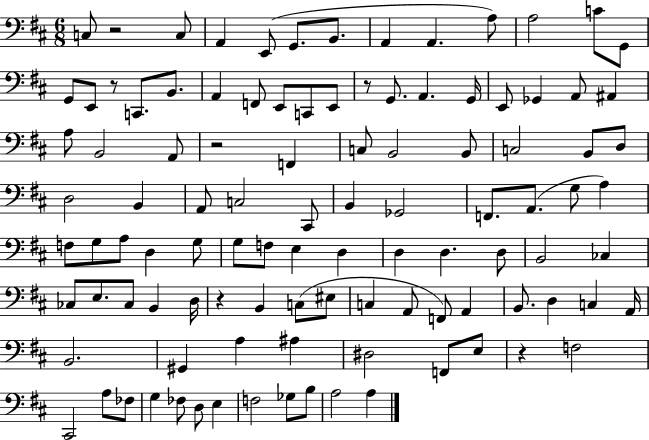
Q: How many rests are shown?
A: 6